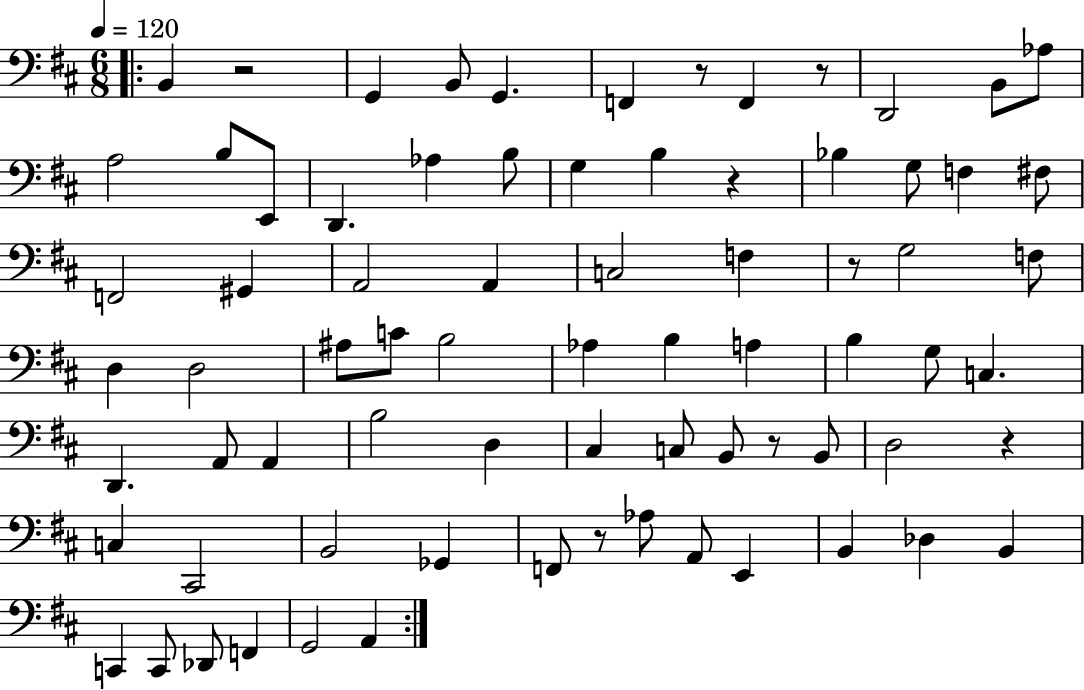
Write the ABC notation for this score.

X:1
T:
M:6/8
L:1/8
Q:1/4=120
K:D clef=bass
|: B,,2 z4 | G,,2 B,, G,,3 | =F,,2 z =F,,2 z | D,,4 B,, _A, |
A,4 B, E,, | D,,3 _A,2 B, | G,2 B,2 z2 | _B,2 G, =F,2 ^F, |
=F,,4 ^G,,2 | A,,4 A,,2 | =C,4 =F,2 | z G,4 =F, |
D,2 D,4 | ^A, =C B,4 | _A,2 B,2 =A,2 | B,2 G, =C,3 |
D,,3 A,, A,,2 | B,4 D,2 | C,2 =C, B,, z B,, | D,4 z2 |
=C,2 ^C,,4 | B,,4 _G,,2 | =F,, z _A, =A,, E,,2 | B,,2 _D,2 B,,2 |
=C,,2 =C,, _D,, =F,,2 | G,,4 A,,2 :|